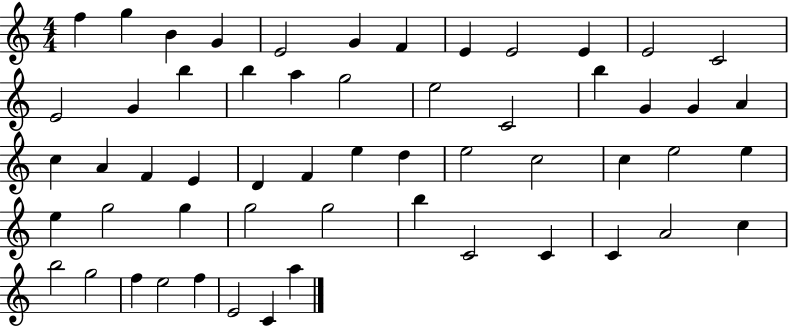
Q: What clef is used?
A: treble